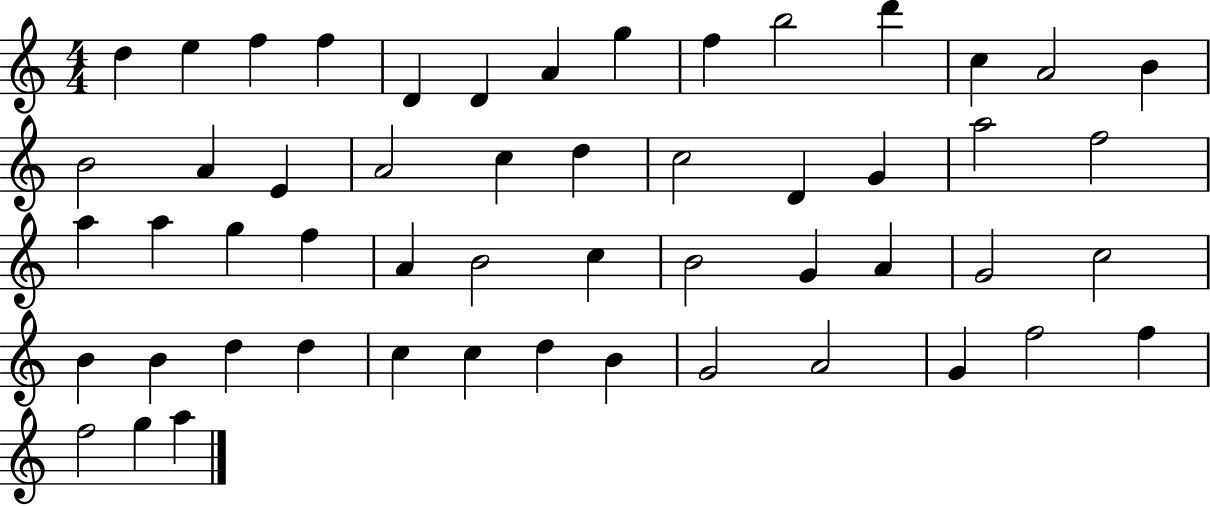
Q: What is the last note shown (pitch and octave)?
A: A5